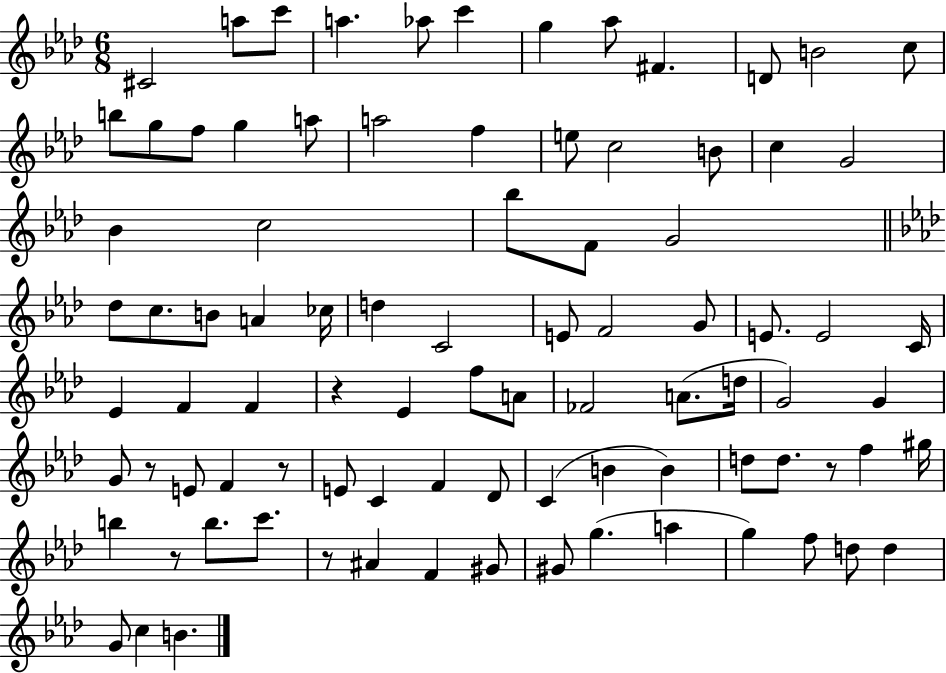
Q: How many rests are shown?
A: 6